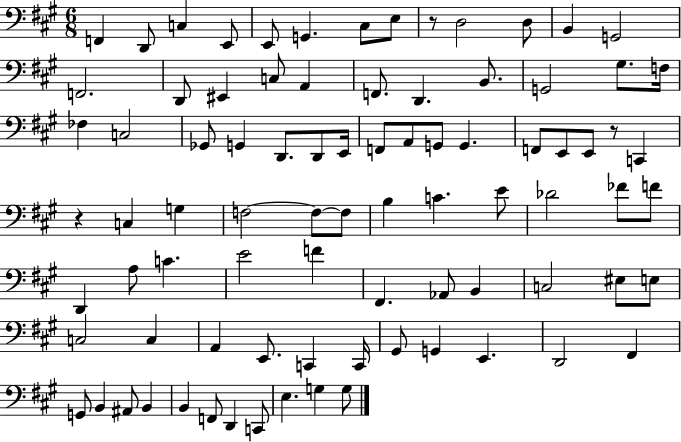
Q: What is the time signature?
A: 6/8